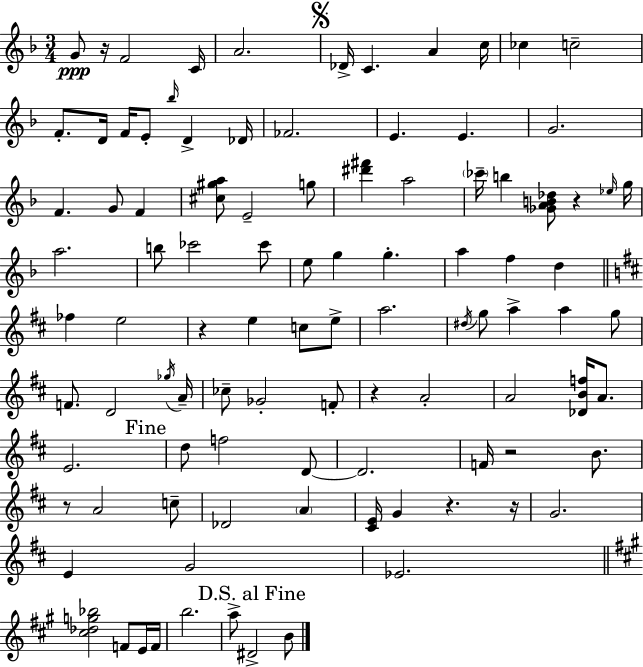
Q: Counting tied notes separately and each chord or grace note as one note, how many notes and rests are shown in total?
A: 99